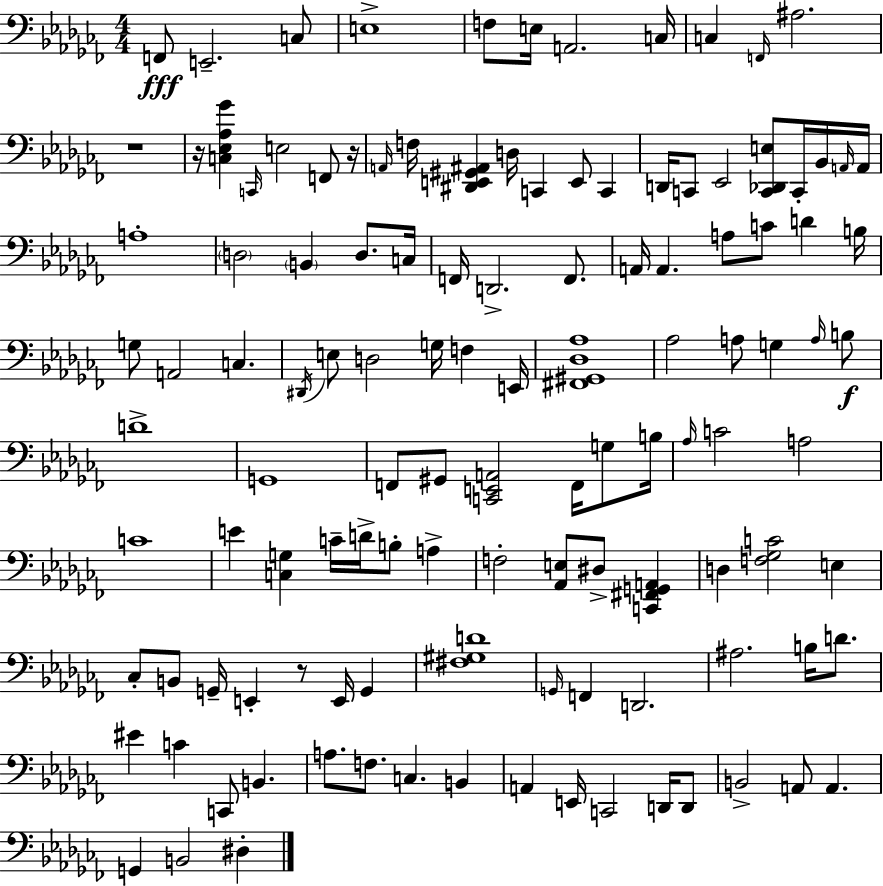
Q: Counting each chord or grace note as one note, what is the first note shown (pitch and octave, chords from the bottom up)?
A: F2